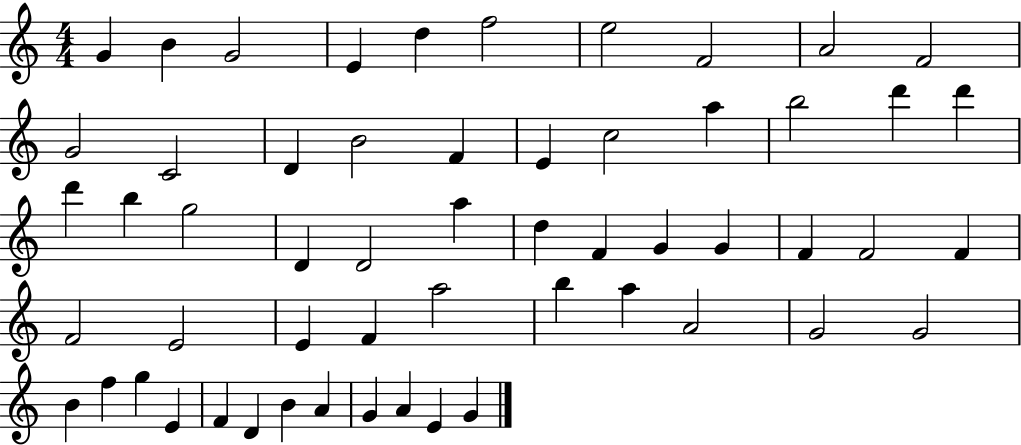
G4/q B4/q G4/h E4/q D5/q F5/h E5/h F4/h A4/h F4/h G4/h C4/h D4/q B4/h F4/q E4/q C5/h A5/q B5/h D6/q D6/q D6/q B5/q G5/h D4/q D4/h A5/q D5/q F4/q G4/q G4/q F4/q F4/h F4/q F4/h E4/h E4/q F4/q A5/h B5/q A5/q A4/h G4/h G4/h B4/q F5/q G5/q E4/q F4/q D4/q B4/q A4/q G4/q A4/q E4/q G4/q